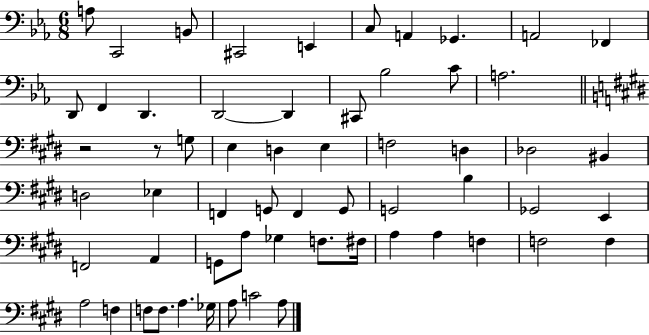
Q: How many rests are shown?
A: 2